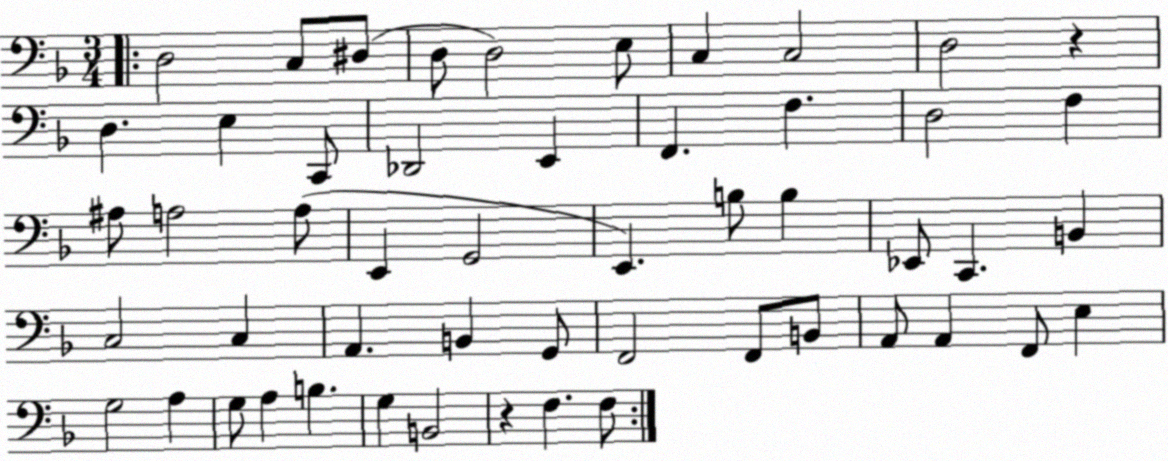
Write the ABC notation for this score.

X:1
T:
M:3/4
L:1/8
K:F clef=bass
|: D,4 C, (^D, | D, D,4) E, | C,2 C,4 | D,4 z2 |
D,3 E,2 C,, | _D,,4 E,,2 | F,,3 F,3 | D,4 F,2 |
^A, =A,4 (=A, | E,,2 G,,4 | E,,3) =B, =B,2 | _E,, C,,3 =B,,2 |
C,4 C,2 | A,,3 =B,,2 G,, | F,,4 F,, =B,, | A,, A,,2 F,, E,2 |
G,4 A,2 | G, A,2 =B,3 | G,2 =B,,4 | z2 F,3 F, :|